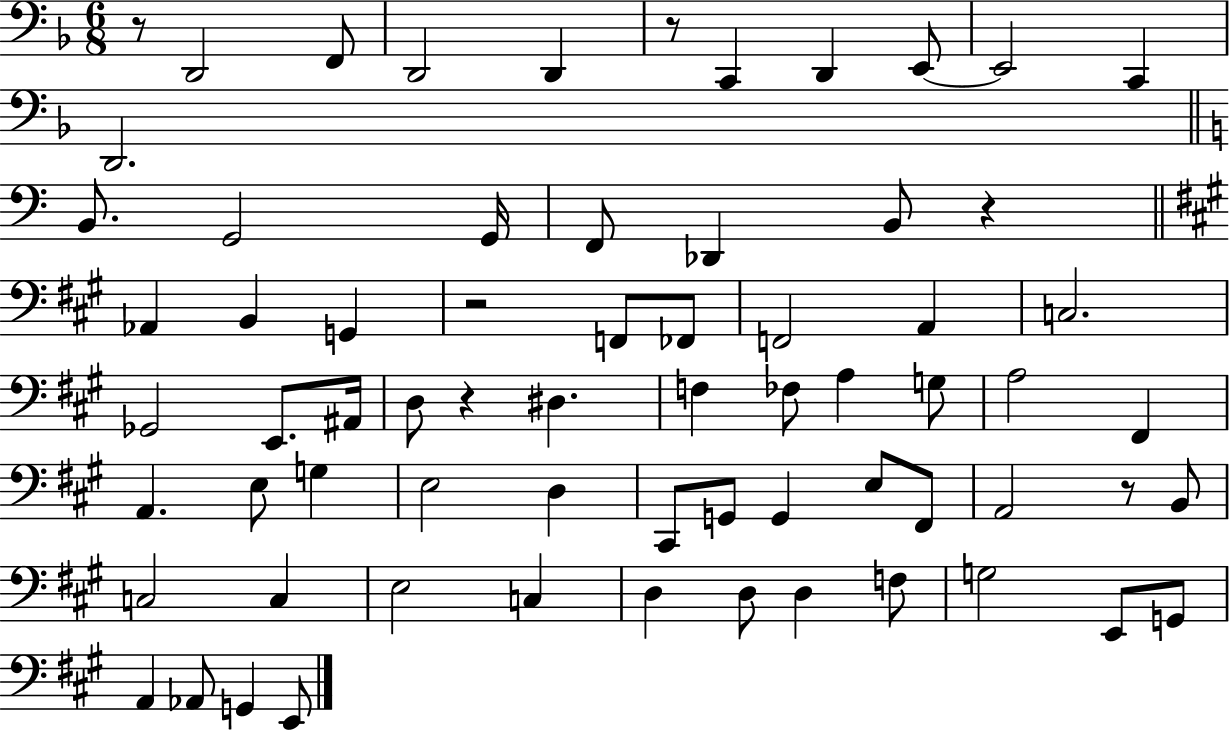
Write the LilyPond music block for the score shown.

{
  \clef bass
  \numericTimeSignature
  \time 6/8
  \key f \major
  r8 d,2 f,8 | d,2 d,4 | r8 c,4 d,4 e,8~ | e,2 c,4 | \break d,2. | \bar "||" \break \key a \minor b,8. g,2 g,16 | f,8 des,4 b,8 r4 | \bar "||" \break \key a \major aes,4 b,4 g,4 | r2 f,8 fes,8 | f,2 a,4 | c2. | \break ges,2 e,8. ais,16 | d8 r4 dis4. | f4 fes8 a4 g8 | a2 fis,4 | \break a,4. e8 g4 | e2 d4 | cis,8 g,8 g,4 e8 fis,8 | a,2 r8 b,8 | \break c2 c4 | e2 c4 | d4 d8 d4 f8 | g2 e,8 g,8 | \break a,4 aes,8 g,4 e,8 | \bar "|."
}